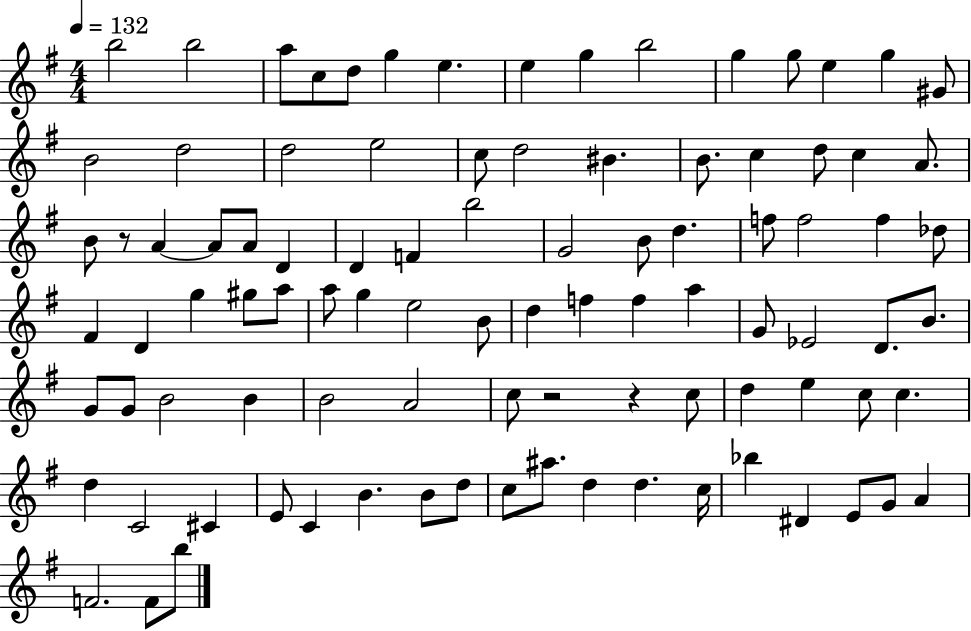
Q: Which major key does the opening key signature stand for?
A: G major